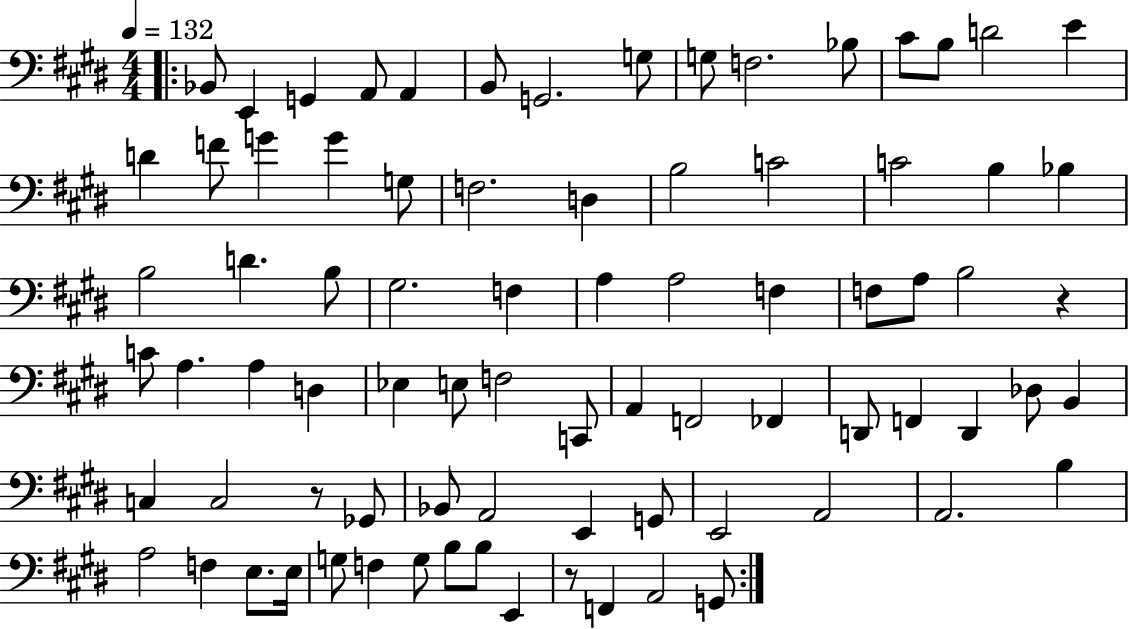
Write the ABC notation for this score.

X:1
T:
M:4/4
L:1/8
Q:1/4=132
K:E clef=bass
|: _B,, E,,2 =G,,2 A,, A,,2 | B,, =G,,6 =G, | =G, =F,6 _B, | C B, =D4 E2 |
=D2 =F =G2 =G2 =G, | =F,6 =D,2 | B,4 =C4 | =C4 B,2 _B,2 |
B,4 =D3 B, | G,6 =F,2 | A,2 A,4 =F,2 | =F, A, B,4 z2 |
=C A,3 A,2 =D,2 | _E,2 =E, =F,4 =C,, | A,,2 =F,,4 _F,,2 | =D,, =F,,2 =D,,2 _D, B,,2 |
=C,2 =C,4 z _G,, | _B,, A,,4 E,,2 =G,, | E,,4 A,,4 | A,,6 B,2 |
A,4 =F,2 E,3/2 E,/2 | =G, =F,2 =G, B, B, E,,2 | z =F,,2 A,,4 =G,, :|